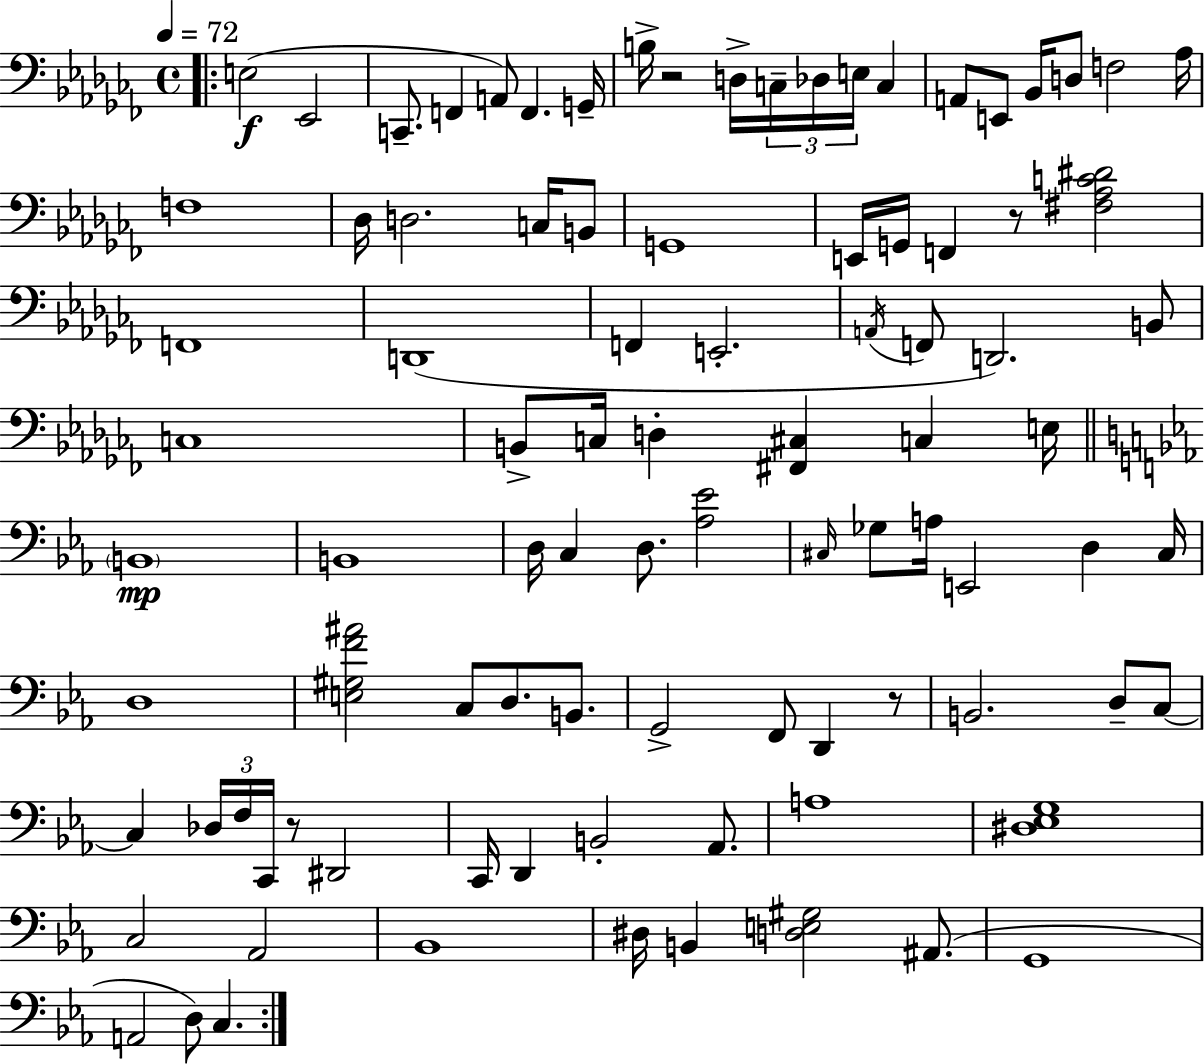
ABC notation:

X:1
T:
M:C
L:1/8
Q:1/4=72
K:Abm clef=bass
|: (!f!=E,4 _E,,4 | !tenuto!=C,,3/2 =F,,2 =A,,) =F,,3 !tenuto!=G,,/2 | !accent!=B,/2 z4 !accent!=D,/2 (3!tenuto!=C,/2 _D,/2 =E,/2 =C,2 | =A,, =E,, B,,/2 =D, =F,4 _A,/2 |
=F,8 | D,/2 =D,6 =C,/2 =B,, | =G,,8 | =E,,/2 =G,,/2 =F,,2 z [^F,A,=C^D]4 |
=F,,8 | (=D,,8 | =F,,2 .=E,,6 | {/=A,,/2} =F,, =D,,6) =B,, |
=C,8 | !accent!=B,, =C,/2 .=D,2 [^F,,^C,]2 =C,2 =E,/2 ||
K:Cm clef=bass
!mp!=B,,8 | =B,,8 | D,/2 C,2 D,3/2 [A,E]4 | {^C,/2} _G, =A,/2 =E,,4 D,2 ^C,/2 |
D,8 | [=E,^G,F^A]4 C, D,3/2 =B,,3/2 | !accent!G,,4 F,, D,,2 z | =B,,6 !tenuto!D, C,- |
C,2 (3_D,/2 F,/2 C,,/2 z ^D,,4 | C,,/2 D,,2 .=B,,4 A,,3/2 | =A,8 | [^D,E,G,]8 |
C,4 A,,4 | B,,8 | ^D,/2 =B,,2 [=D,=E,^G,]4 (^A,,3/2 | G,,8 |
=A,,4 D,) C,3 :|